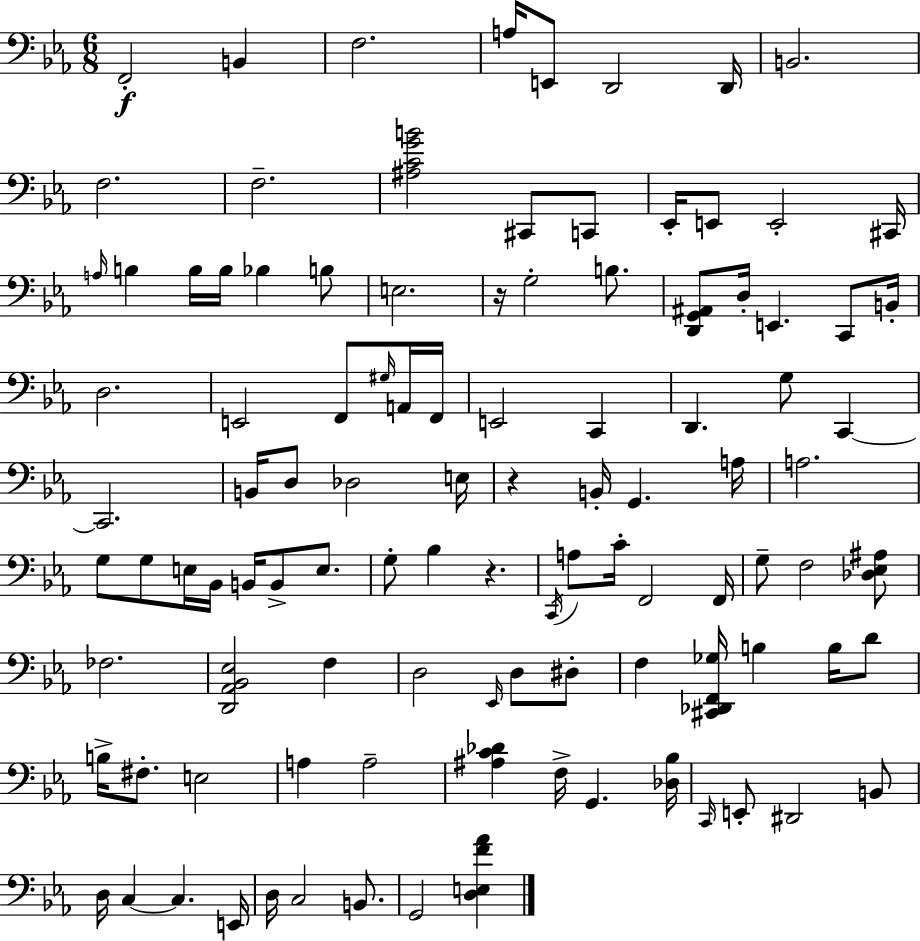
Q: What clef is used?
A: bass